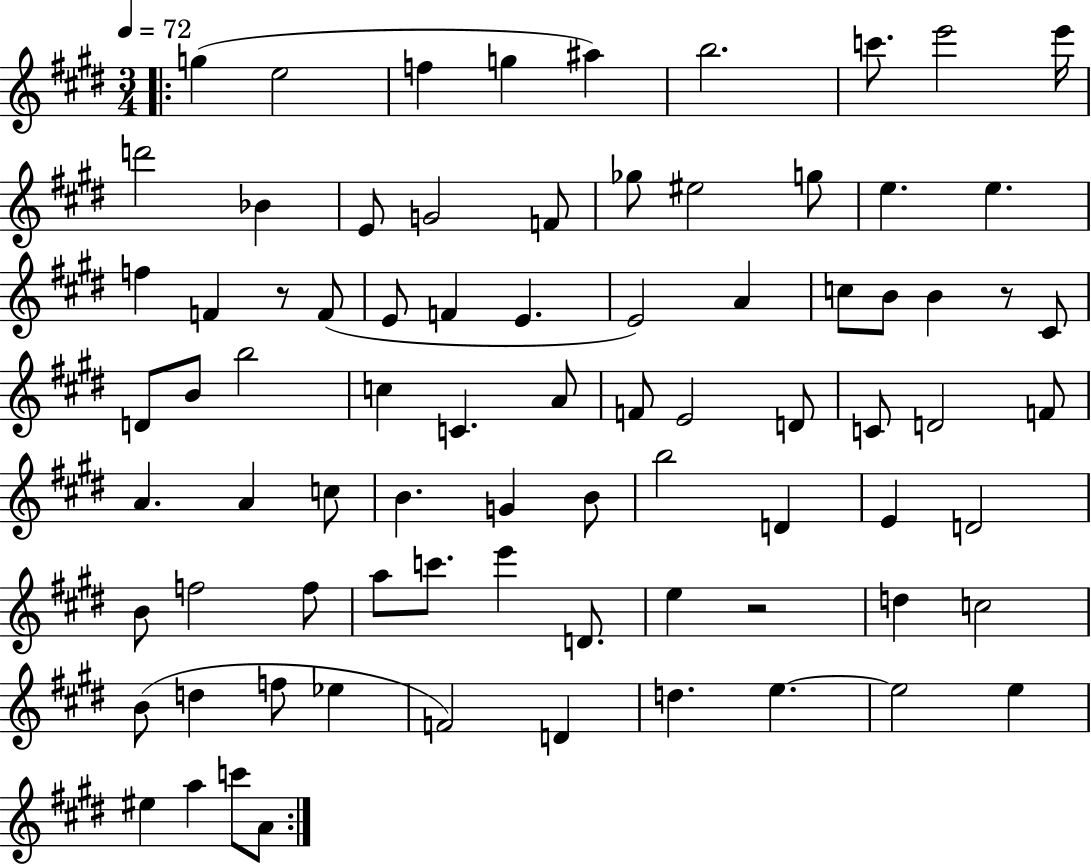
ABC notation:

X:1
T:
M:3/4
L:1/8
Q:1/4=72
K:E
|: (=g2 e4 | =f2 =g2 ^a2) | b6 | =c'3/2 e'4 e'/2 |
=d'4 _B2 | E =G4 =F | _g ^e4 =g | e3 e3 |
=f2 =F2 z (=F | E =F2 E3 | E4) A2 | =c B B2 z ^C |
=D B b4 | =c2 =C3 A | =F E4 =D | =C =D4 =F |
A3 A2 =c | B3 =G2 B | b4 =D2 | E2 =D4 |
B =f4 =f | a =c'3/2 e'2 =D3/2 | e2 z4 | =d2 =c4 |
(B =d2 =f _e2 | =F4) =D2 | =d3 e3- | e4 e2 |
^e2 a2 =c' A :|